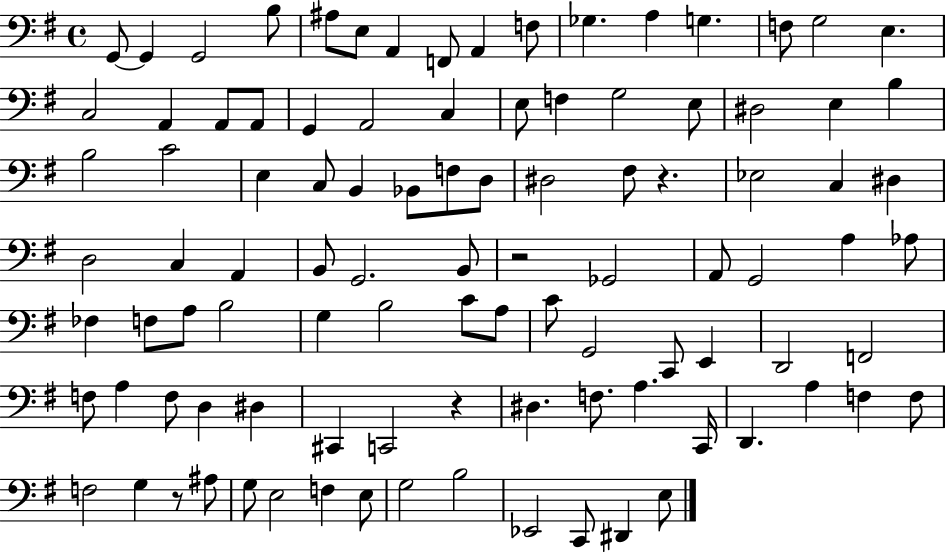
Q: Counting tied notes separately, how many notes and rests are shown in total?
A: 100